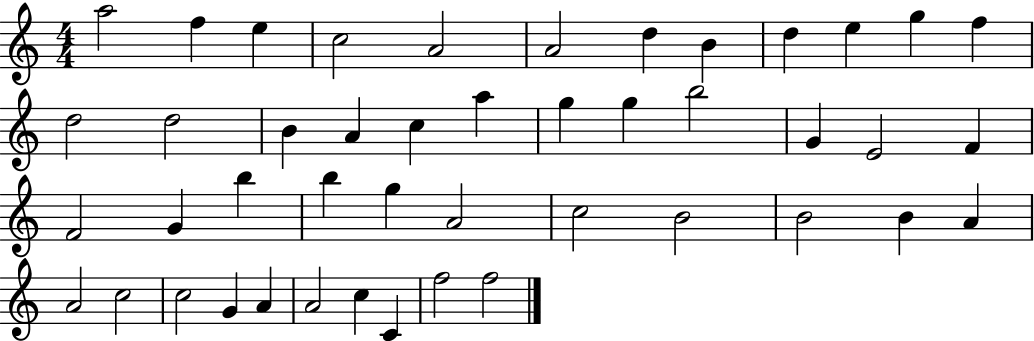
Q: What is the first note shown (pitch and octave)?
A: A5